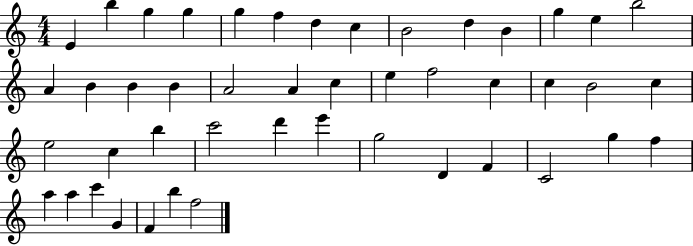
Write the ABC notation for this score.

X:1
T:
M:4/4
L:1/8
K:C
E2 b2 g2 g2 | g2 f2 d2 c2 | B4 d2 B2 | g2 e2 b4 |
A2 B2 B2 B2 | A4 A2 c2 | e2 f4 c2 | c2 B4 c2 |
e4 c2 b2 | c'4 d'2 e'2 | g4 D2 F2 | C4 g2 f2 |
a2 a2 c'2 G2 | F2 b2 f4 |]